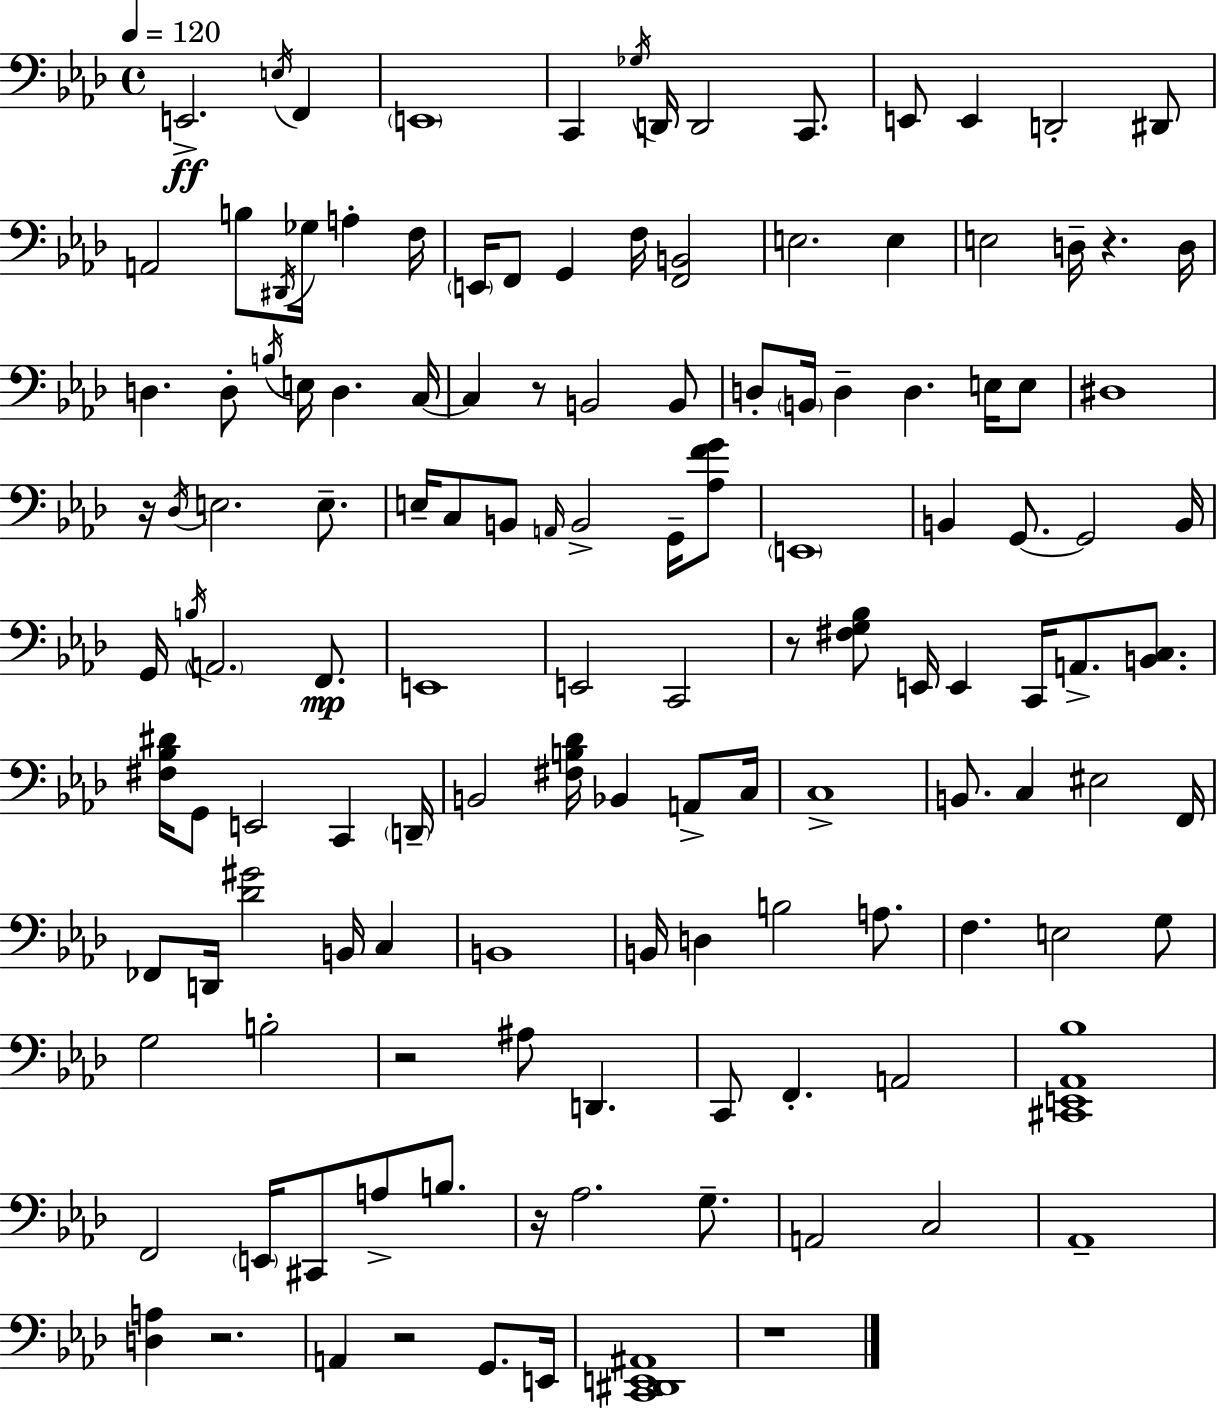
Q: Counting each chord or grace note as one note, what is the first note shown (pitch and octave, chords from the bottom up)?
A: E2